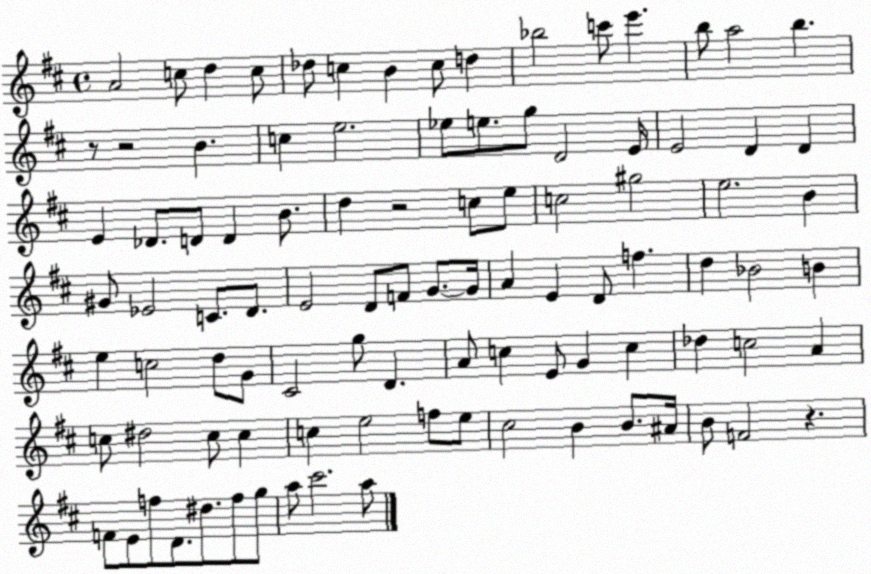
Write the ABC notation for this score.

X:1
T:
M:C
L:1/8
K:D
A4 =c d2 =c | _d =c2 B2 =c =d2 | _b4 =c' e'3 | b a4 b3 |
z z4 B3 | =c2 e6 | _e =e3/2 g D4 =E/2 | E4 D2 D2 |
E2 _D3/2 =D =D2 B3/2 | d2 z4 =c e | =c4 ^g4 | e6 B2 |
^G _E4 =C3/2 D3/2 | E4 D =F G3/2- G/2 | A2 E2 D =f3 | d2 _B4 =B2 |
e2 =c4 d G | C4 g D3 | A =c2 E G2 =c2 | _d2 =c4 A2 |
=c ^d4 =c =c2 | =c2 e4 =f e | c4 B2 B3/2 ^A/2 | B =F4 z3 |
=F E =f D3/2 ^d3/2 =f g | a c'6 a |]